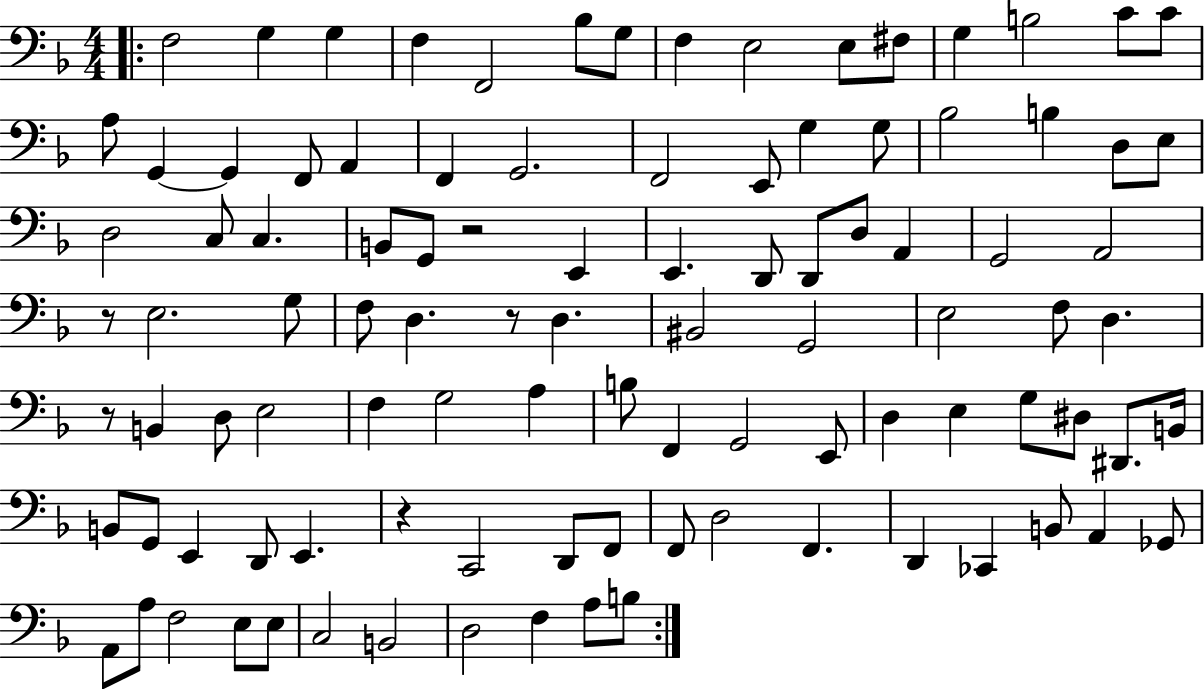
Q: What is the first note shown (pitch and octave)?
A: F3